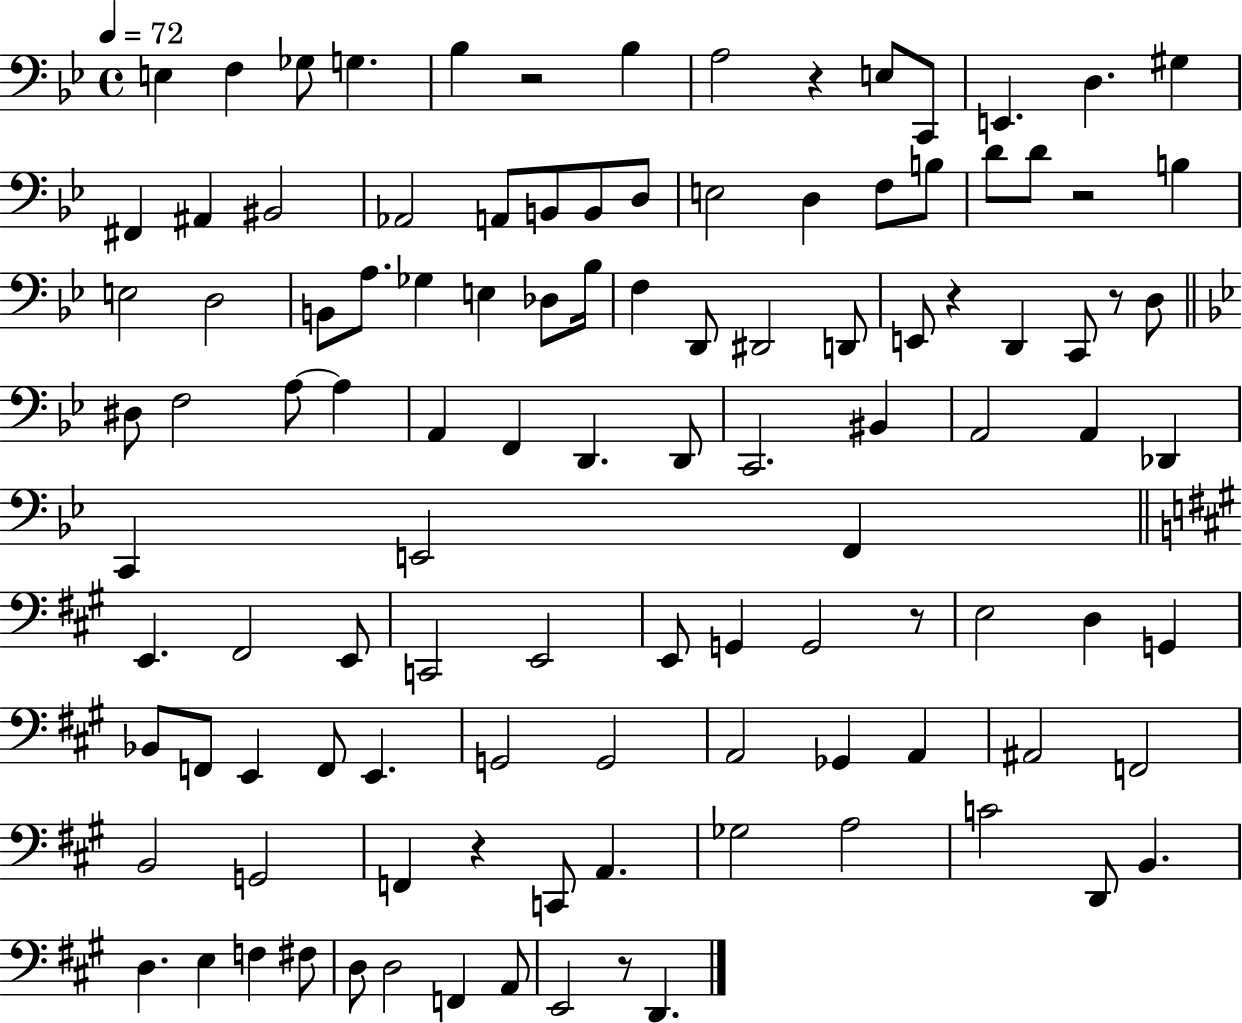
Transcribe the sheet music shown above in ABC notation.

X:1
T:
M:C
L:1/8
Q:1/4=72
K:Bb clef=bass
=E,2 F,2 _G, =G,3 | B,2 z4 B,2 | A,4 z2 =E, C,, | =E,,3 D,3 ^G,2 |
^F,,2 ^A,,2 ^B,,4 | _A,,4 =A,, =B,, =B,, D, | =E,4 D,2 F, =B, | D D z4 =B,2 |
=E,4 D,4 | =B,, A,3/2 _G,2 =E,2 _D, _B,/2 | F,2 D,, ^D,,4 =D,, | =E,, z2 D,,2 C,, z D, ||
K:Bb clef=bass
^D, F,4 A,- A,2 | A,,2 F,,2 D,,3 D,, | C,,6 ^B,,2 | A,,4 A,,2 _D,,2 |
C,,2 =E,,4 F,,2 ||
K:A clef=bass
E,,3 F,,4 E,, | =C,,4 E,,4 | E,, =G,,2 =G,,4 z | E,4 D,2 =G,,2 |
_B,, =F,, E,,2 =F,, E,,3 | =G,,4 =G,,4 | A,,4 _G,,2 A,,2 | ^A,,4 =F,,4 |
B,,4 =G,,4 | =F,,2 z2 =C,, A,,3 | _G,4 A,4 | =C4 D,, B,,3 |
D,3 E,2 =F,2 ^F, | D, D,4 =F,,2 A,, | E,,4 z D,,3 |]